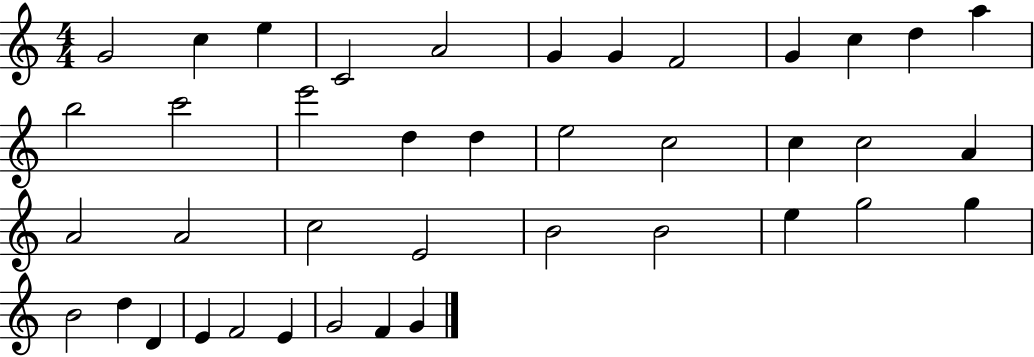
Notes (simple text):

G4/h C5/q E5/q C4/h A4/h G4/q G4/q F4/h G4/q C5/q D5/q A5/q B5/h C6/h E6/h D5/q D5/q E5/h C5/h C5/q C5/h A4/q A4/h A4/h C5/h E4/h B4/h B4/h E5/q G5/h G5/q B4/h D5/q D4/q E4/q F4/h E4/q G4/h F4/q G4/q